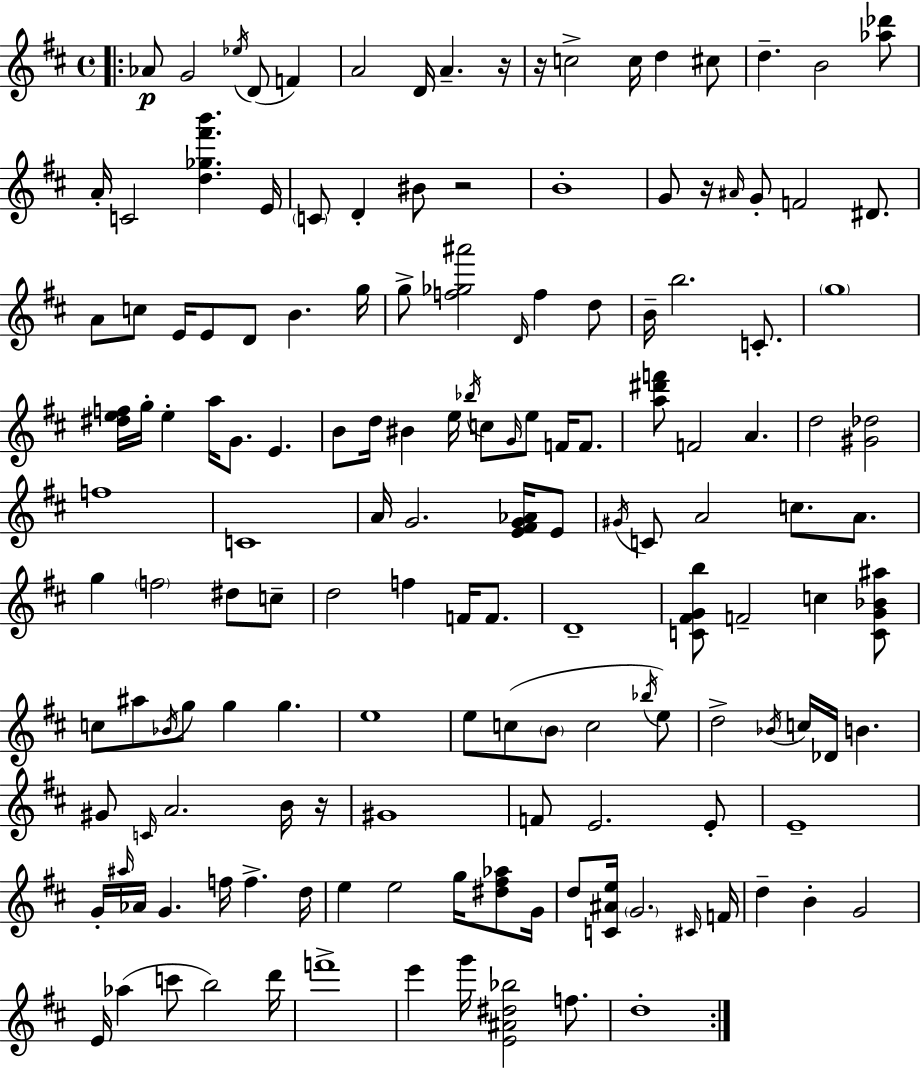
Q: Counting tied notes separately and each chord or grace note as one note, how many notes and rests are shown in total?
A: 152